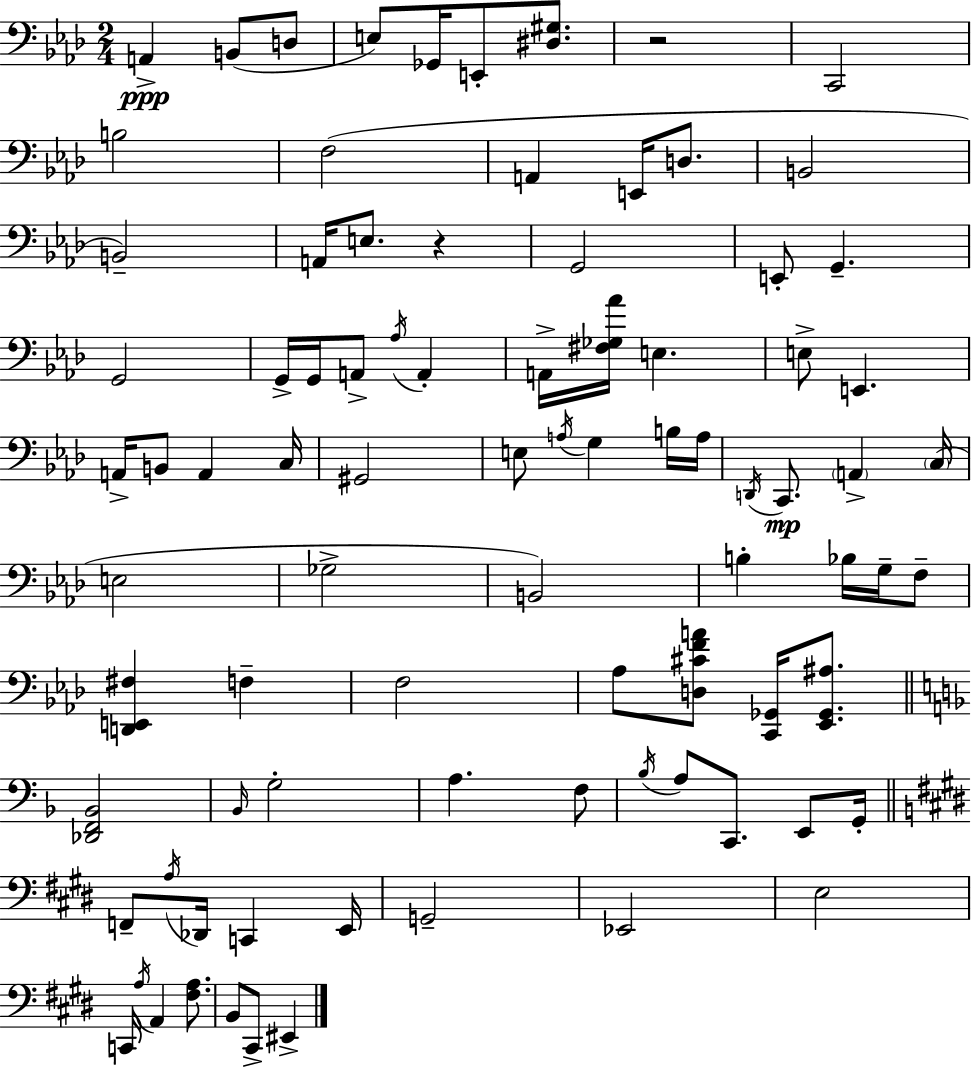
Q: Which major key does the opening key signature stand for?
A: Ab major